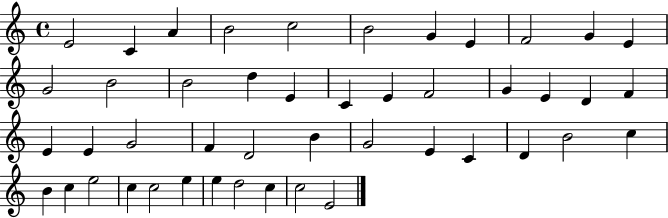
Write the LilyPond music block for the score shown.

{
  \clef treble
  \time 4/4
  \defaultTimeSignature
  \key c \major
  e'2 c'4 a'4 | b'2 c''2 | b'2 g'4 e'4 | f'2 g'4 e'4 | \break g'2 b'2 | b'2 d''4 e'4 | c'4 e'4 f'2 | g'4 e'4 d'4 f'4 | \break e'4 e'4 g'2 | f'4 d'2 b'4 | g'2 e'4 c'4 | d'4 b'2 c''4 | \break b'4 c''4 e''2 | c''4 c''2 e''4 | e''4 d''2 c''4 | c''2 e'2 | \break \bar "|."
}